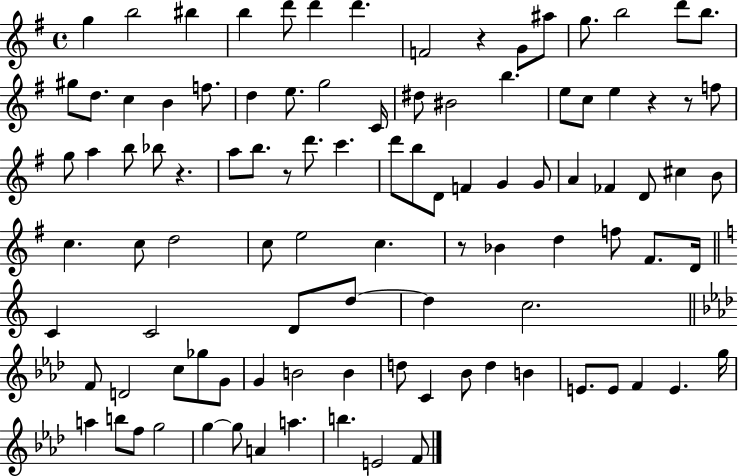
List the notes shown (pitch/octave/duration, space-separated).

G5/q B5/h B#5/q B5/q D6/e D6/q D6/q. F4/h R/q G4/e A#5/e G5/e. B5/h D6/e B5/e. G#5/e D5/e. C5/q B4/q F5/e. D5/q E5/e. G5/h C4/s D#5/e B#4/h B5/q. E5/e C5/e E5/q R/q R/e F5/e G5/e A5/q B5/e Bb5/e R/q. A5/e B5/e. R/e D6/e. C6/q. D6/e B5/e D4/e F4/q G4/q G4/e A4/q Fb4/q D4/e C#5/q B4/e C5/q. C5/e D5/h C5/e E5/h C5/q. R/e Bb4/q D5/q F5/e F#4/e. D4/s C4/q C4/h D4/e D5/e D5/q C5/h. F4/e D4/h C5/e Gb5/e G4/e G4/q B4/h B4/q D5/e C4/q Bb4/e D5/q B4/q E4/e. E4/e F4/q E4/q. G5/s A5/q B5/e F5/e G5/h G5/q G5/e A4/q A5/q. B5/q. E4/h F4/e